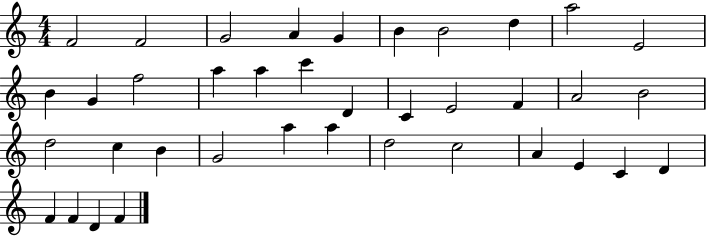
X:1
T:
M:4/4
L:1/8
K:C
F4 F4 | G4 A2 G2 | B2 B4 d2 | a4 E4 |
B2 G2 f4 | a2 a2 c'2 D2 | C2 E4 F2 | A4 B4 |
d4 c2 B2 | G4 a2 a2 | d4 c4 | A2 E2 C2 D2 |
F2 F2 D2 F2 |]